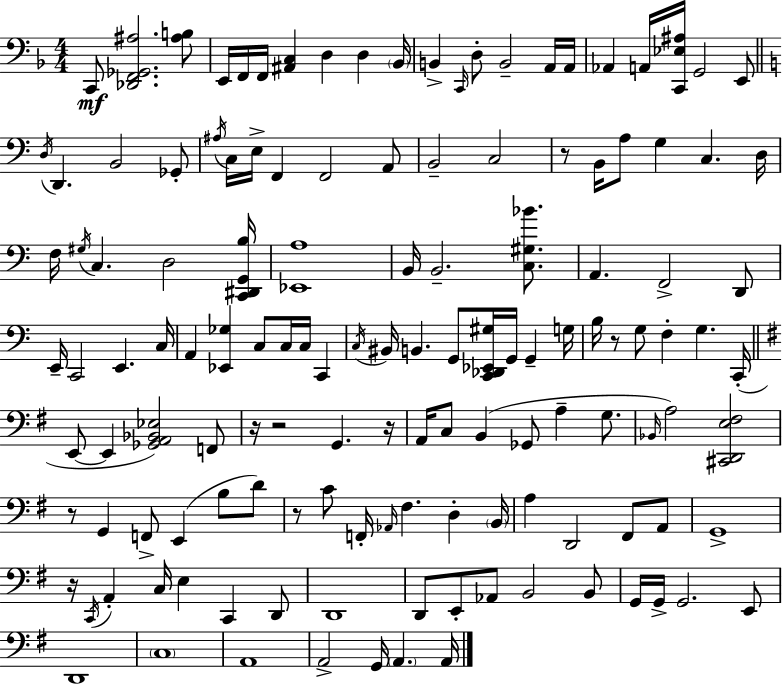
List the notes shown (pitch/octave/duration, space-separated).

C2/e [Db2,F2,Gb2,A#3]/h. [A#3,B3]/e E2/s F2/s F2/s [A#2,C3]/q D3/q D3/q Bb2/s B2/q {C2/s} D3/e B2/h A2/s A2/s Ab2/q A2/s [C2,Eb3,A#3]/s G2/h E2/e {D3/s} D2/q. B2/h Gb2/e {A#3/s} C3/s E3/s F2/q F2/h A2/e B2/h C3/h R/e B2/s A3/e G3/q C3/q. D3/s F3/s {G#3/s} C3/q. D3/h [C2,D#2,G2,B3]/s [Eb2,A3]/w B2/s B2/h. [C3,G#3,Bb4]/e. A2/q. F2/h D2/e E2/s C2/h E2/q. C3/s A2/q [Eb2,Gb3]/q C3/e C3/s C3/s C2/q {C3/s} B#2/s B2/q. G2/e [C2,Db2,Eb2,G#3]/s G2/s G2/q G3/s B3/s R/e G3/e F3/q G3/q. C2/s E2/e E2/q [Gb2,A2,Bb2,Eb3]/h F2/e R/s R/h G2/q. R/s A2/s C3/e B2/q Gb2/e A3/q G3/e. {Bb2/s} A3/h [C#2,D2,E3,F#3]/h R/e G2/q F2/e E2/q B3/e D4/e R/e C4/e F2/s {Ab2/s} F#3/q. D3/q B2/s A3/q D2/h F#2/e A2/e G2/w R/s {C2/s} A2/q C3/s E3/q C2/q D2/e D2/w D2/e E2/e Ab2/e B2/h B2/e G2/s G2/s G2/h. E2/e D2/w C3/w A2/w A2/h G2/s A2/q. A2/s